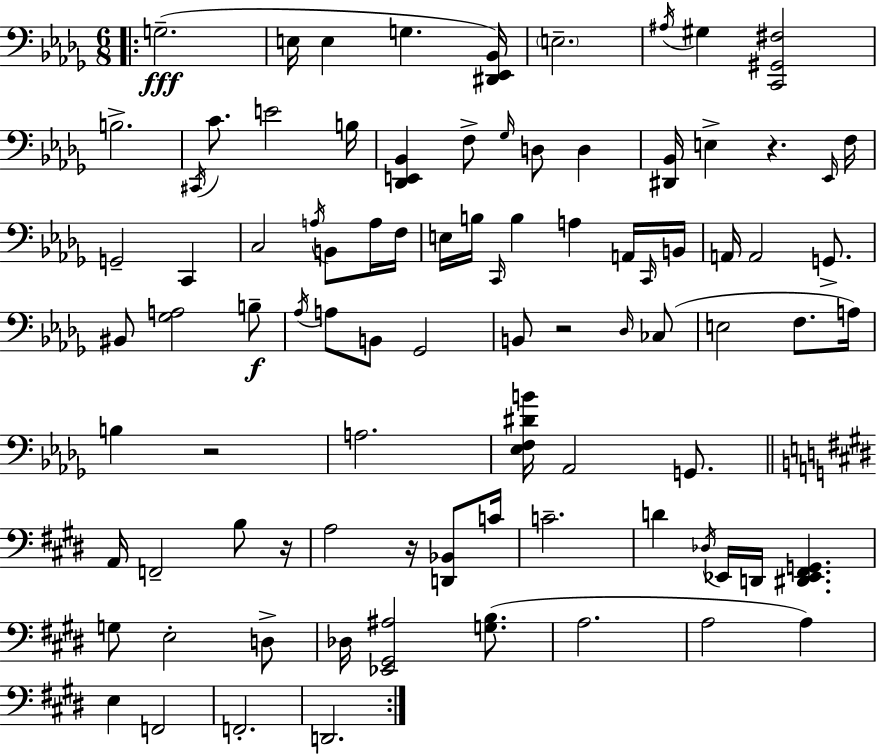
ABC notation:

X:1
T:
M:6/8
L:1/8
K:Bbm clef=bass
|: (!fff!!tenuto!=G,6 | =E,/2 =E,2 =G,3 [^D,,_E,,B,,]/2) | !tenuto!=E,6 | {/^A,/2} ^G,2 [C,,^G,,^F,]4 |
!accent!=B,6 | {/^C,,/2} =C3/2 =E4 =B,/2 | [D,,=E,,B,,]2 !accent!F, {G,/2} =D, =D,2 | [^D,,B,,]/2 !accent!=E,2 z3 {_E,,/2} F,/2 |
!tenuto!=G,,4 C,,2 | C,4 {/=A,/2} =B,, =A,/2 F,/2 | =E,/2 =B,/2 {C,,/2} =B,2 =A,2 =A,,/2 {C,,/2} =B,,/2 | =A,,/2 =A,,4 !accent!=G,,3/2 |
^B,, [G,=A,]4 !f!!tenuto!=B, | {/A,/2} =A, =B,, G,,4 | =B,, z4 {D,/2} (_C, | =E,4 F,3/2 =A,/2) |
=B,2 z4 | =A,6 | [E,F,^D=B]/2 A,,4 =G,,3/2 ||
K:E clef=bass
A,,/2 !tenuto!=F,,4 B, z/2 | A,4 z/2 [=D,,_B,,] =C/2 | !tenuto!=C6 | =D2 {/_D,/2} _E,,/2 =D,,/2 [^D,,_E,,F,,=G,,]3 |
=G, .E,4 !accent!=D, | _D,/2 [_E,,G,,^A,]4 ([=G,B,]3/2 | A,6 | A,4 A,2) |
E,2 =F,,4 | .=F,,6 | =D,,6 :|